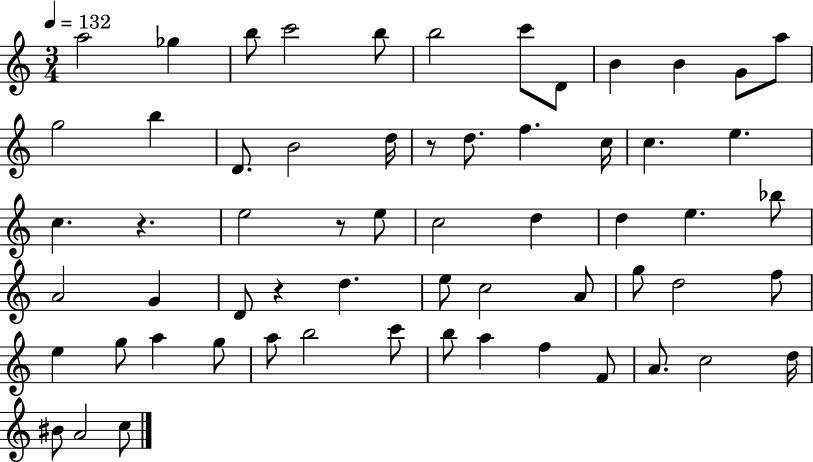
A5/h Gb5/q B5/e C6/h B5/e B5/h C6/e D4/e B4/q B4/q G4/e A5/e G5/h B5/q D4/e. B4/h D5/s R/e D5/e. F5/q. C5/s C5/q. E5/q. C5/q. R/q. E5/h R/e E5/e C5/h D5/q D5/q E5/q. Bb5/e A4/h G4/q D4/e R/q D5/q. E5/e C5/h A4/e G5/e D5/h F5/e E5/q G5/e A5/q G5/e A5/e B5/h C6/e B5/e A5/q F5/q F4/e A4/e. C5/h D5/s B#4/e A4/h C5/e